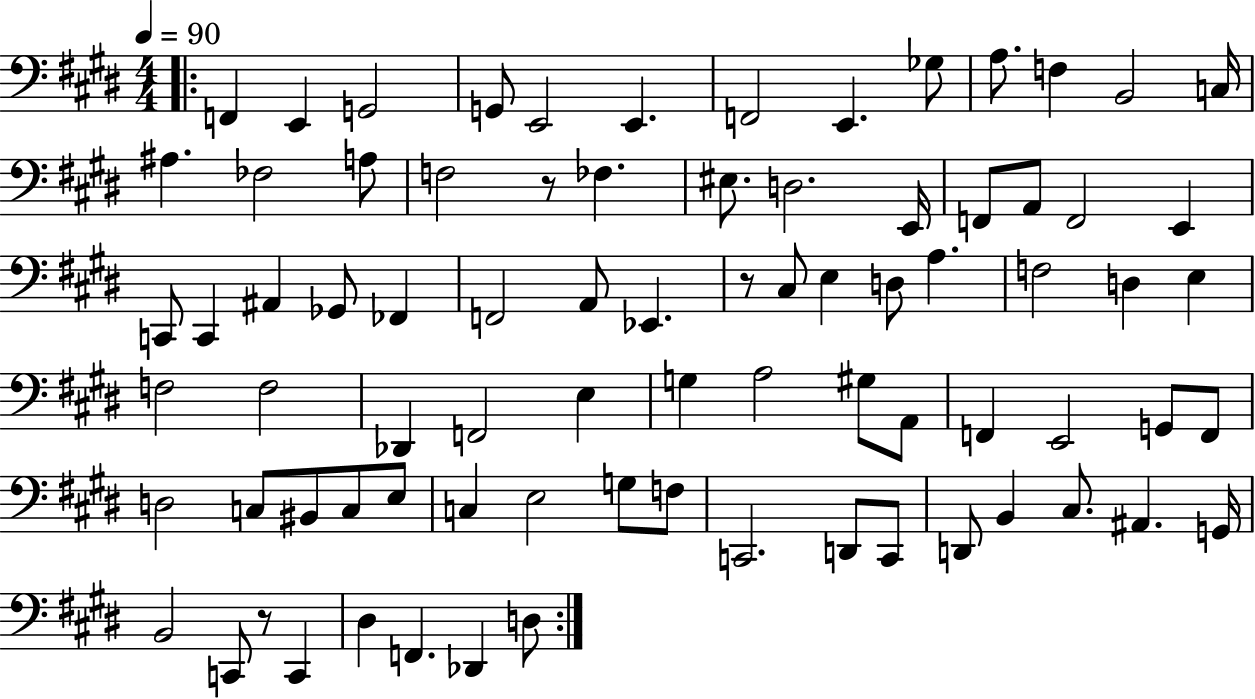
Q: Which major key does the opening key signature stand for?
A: E major